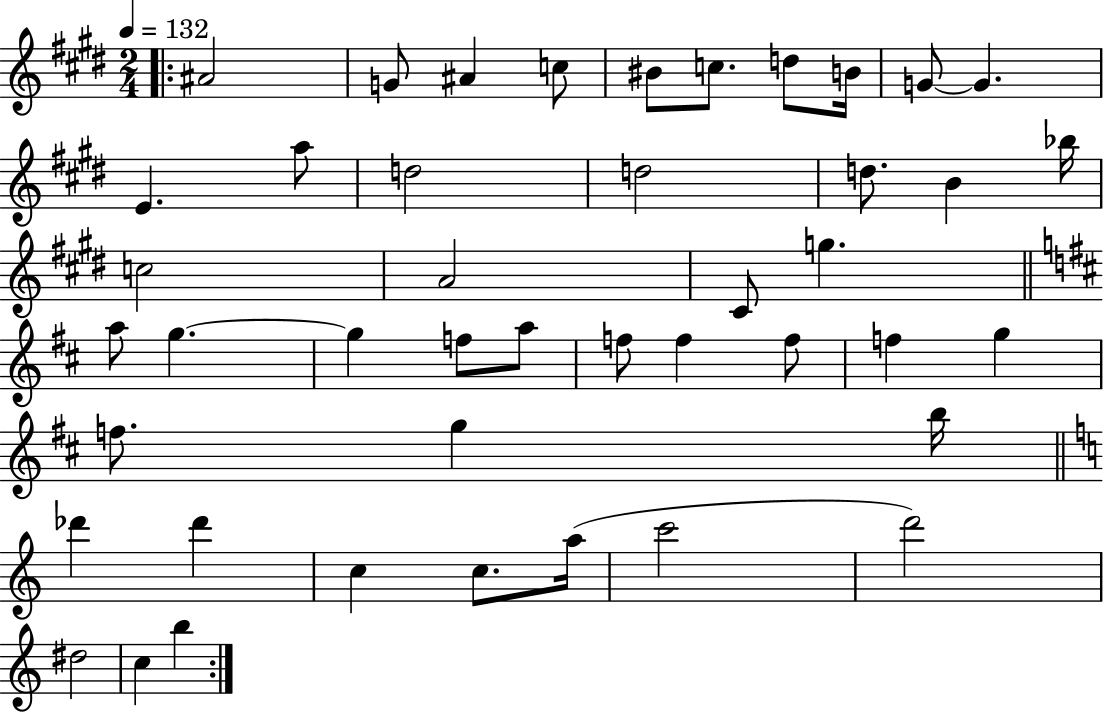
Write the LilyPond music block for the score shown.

{
  \clef treble
  \numericTimeSignature
  \time 2/4
  \key e \major
  \tempo 4 = 132
  \repeat volta 2 { \bar ".|:" ais'2 | g'8 ais'4 c''8 | bis'8 c''8. d''8 b'16 | g'8~ g'4. | \break e'4. a''8 | d''2 | d''2 | d''8. b'4 bes''16 | \break c''2 | a'2 | cis'8 g''4. | \bar "||" \break \key d \major a''8 g''4.~ | g''4 f''8 a''8 | f''8 f''4 f''8 | f''4 g''4 | \break f''8. g''4 b''16 | \bar "||" \break \key c \major des'''4 des'''4 | c''4 c''8. a''16( | c'''2 | d'''2) | \break dis''2 | c''4 b''4 | }
}